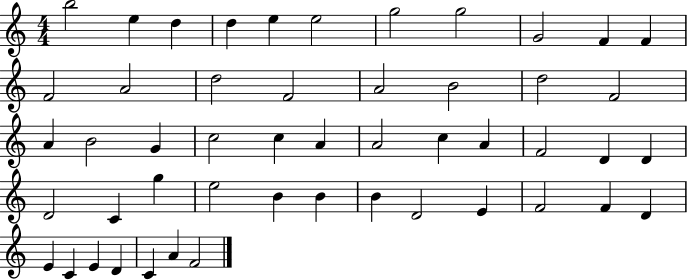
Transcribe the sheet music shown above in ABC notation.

X:1
T:
M:4/4
L:1/8
K:C
b4 e2 d2 | d2 e2 e4 | g4 g4 | G4 F2 F2 |
F4 A4 | d4 F4 | A4 B4 | d4 F4 |
A2 B4 G2 | c4 c2 A2 | A4 c2 A2 | F4 D2 D2 |
D4 C2 g2 | e4 B2 B2 | B2 D4 E2 | F4 F2 D2 |
E2 C2 E2 D2 | C2 A2 F4 |]